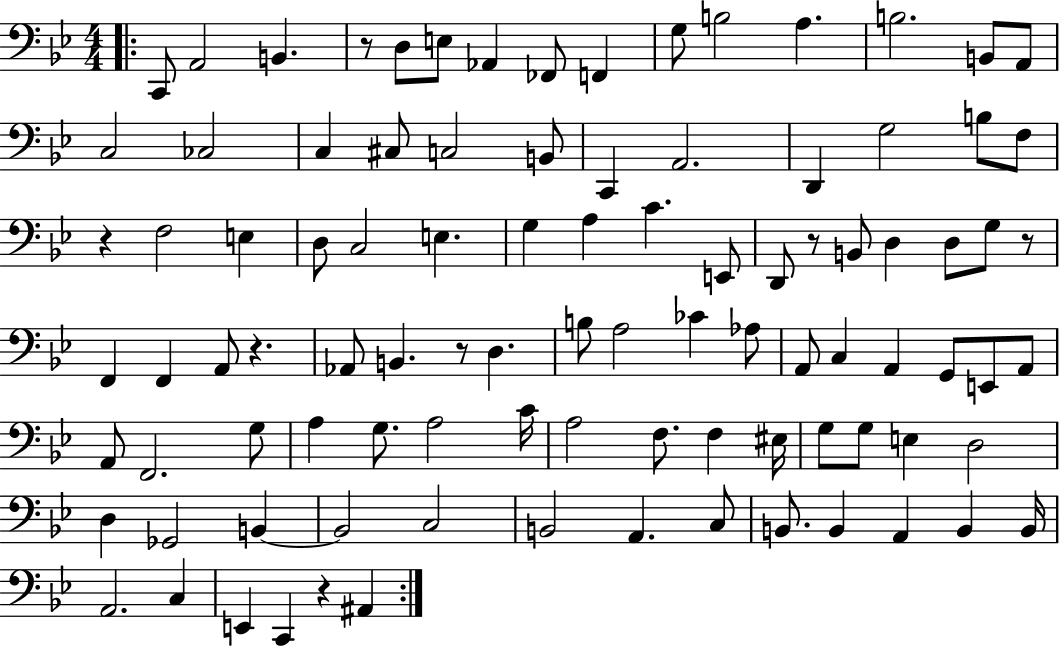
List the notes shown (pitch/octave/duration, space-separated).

C2/e A2/h B2/q. R/e D3/e E3/e Ab2/q Fb2/e F2/q G3/e B3/h A3/q. B3/h. B2/e A2/e C3/h Cb3/h C3/q C#3/e C3/h B2/e C2/q A2/h. D2/q G3/h B3/e F3/e R/q F3/h E3/q D3/e C3/h E3/q. G3/q A3/q C4/q. E2/e D2/e R/e B2/e D3/q D3/e G3/e R/e F2/q F2/q A2/e R/q. Ab2/e B2/q. R/e D3/q. B3/e A3/h Cb4/q Ab3/e A2/e C3/q A2/q G2/e E2/e A2/e A2/e F2/h. G3/e A3/q G3/e. A3/h C4/s A3/h F3/e. F3/q E#3/s G3/e G3/e E3/q D3/h D3/q Gb2/h B2/q B2/h C3/h B2/h A2/q. C3/e B2/e. B2/q A2/q B2/q B2/s A2/h. C3/q E2/q C2/q R/q A#2/q